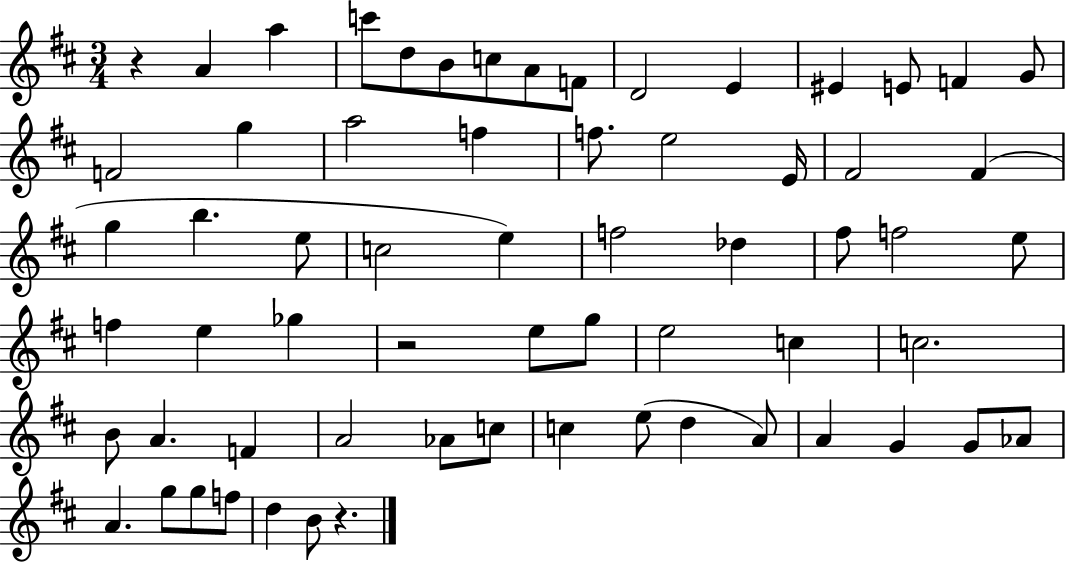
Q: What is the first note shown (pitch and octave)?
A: A4